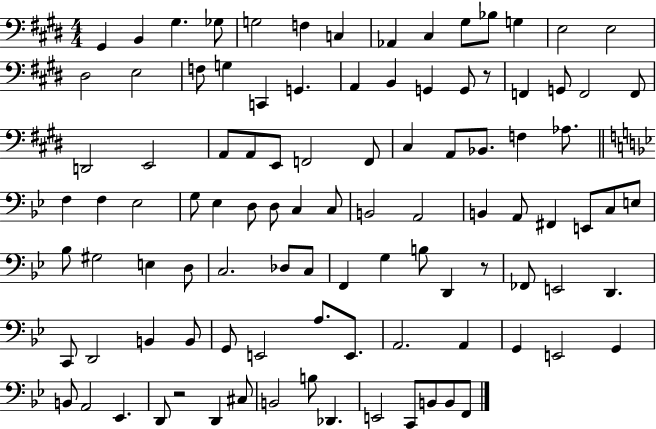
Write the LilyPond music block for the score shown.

{
  \clef bass
  \numericTimeSignature
  \time 4/4
  \key e \major
  gis,4 b,4 gis4. ges8 | g2 f4 c4 | aes,4 cis4 gis8 bes8 g4 | e2 e2 | \break dis2 e2 | f8 g4 c,4 g,4. | a,4 b,4 g,4 g,8 r8 | f,4 g,8 f,2 f,8 | \break d,2 e,2 | a,8 a,8 e,8 f,2 f,8 | cis4 a,8 bes,8. f4 aes8. | \bar "||" \break \key bes \major f4 f4 ees2 | g8 ees4 d8 d8 c4 c8 | b,2 a,2 | b,4 a,8 fis,4 e,8 c8 e8 | \break bes8 gis2 e4 d8 | c2. des8 c8 | f,4 g4 b8 d,4 r8 | fes,8 e,2 d,4. | \break c,8 d,2 b,4 b,8 | g,8 e,2 a8. e,8. | a,2. a,4 | g,4 e,2 g,4 | \break b,8 a,2 ees,4. | d,8 r2 d,4 cis8 | b,2 b8 des,4. | e,2 c,8 b,8 b,8 f,8 | \break \bar "|."
}